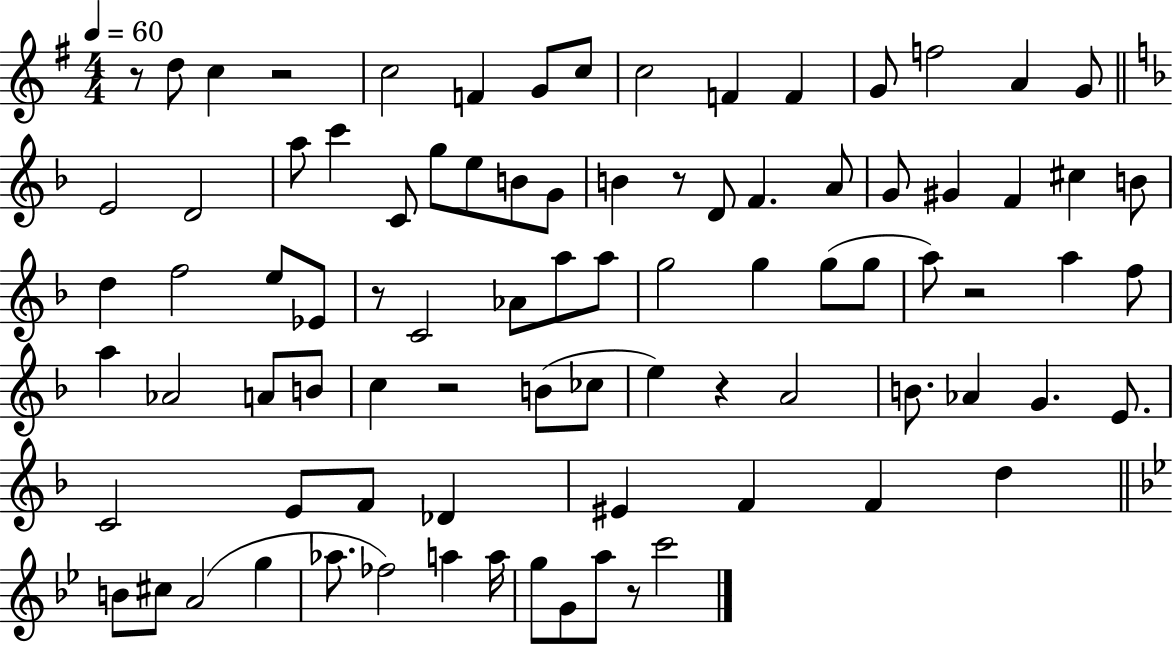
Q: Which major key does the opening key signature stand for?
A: G major